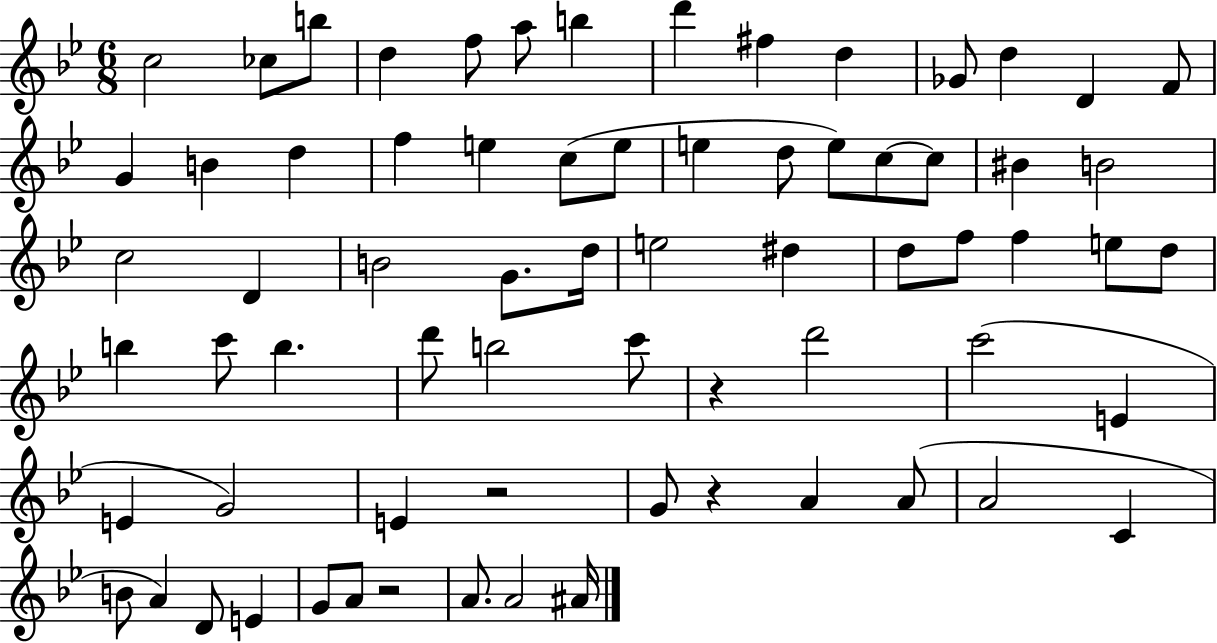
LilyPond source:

{
  \clef treble
  \numericTimeSignature
  \time 6/8
  \key bes \major
  c''2 ces''8 b''8 | d''4 f''8 a''8 b''4 | d'''4 fis''4 d''4 | ges'8 d''4 d'4 f'8 | \break g'4 b'4 d''4 | f''4 e''4 c''8( e''8 | e''4 d''8 e''8) c''8~ c''8 | bis'4 b'2 | \break c''2 d'4 | b'2 g'8. d''16 | e''2 dis''4 | d''8 f''8 f''4 e''8 d''8 | \break b''4 c'''8 b''4. | d'''8 b''2 c'''8 | r4 d'''2 | c'''2( e'4 | \break e'4 g'2) | e'4 r2 | g'8 r4 a'4 a'8( | a'2 c'4 | \break b'8 a'4) d'8 e'4 | g'8 a'8 r2 | a'8. a'2 ais'16 | \bar "|."
}